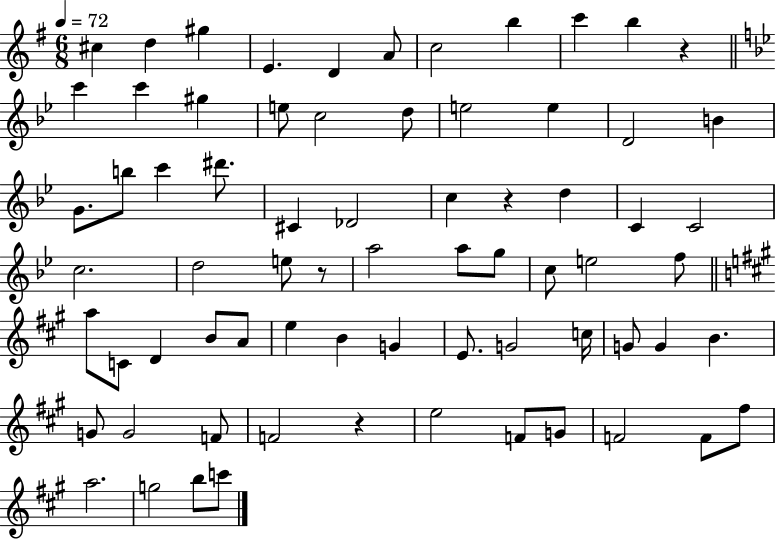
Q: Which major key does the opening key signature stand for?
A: G major